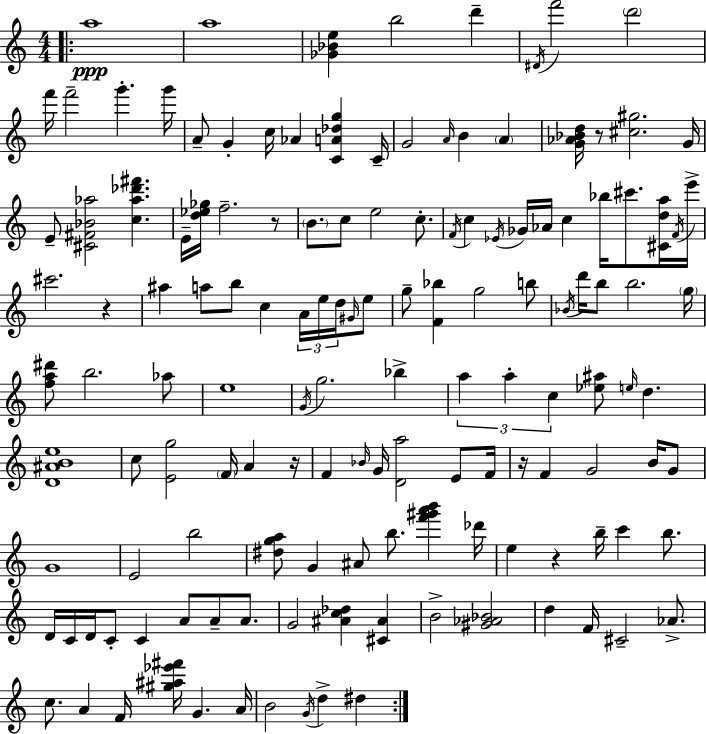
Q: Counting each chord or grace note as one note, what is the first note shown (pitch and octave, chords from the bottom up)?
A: A5